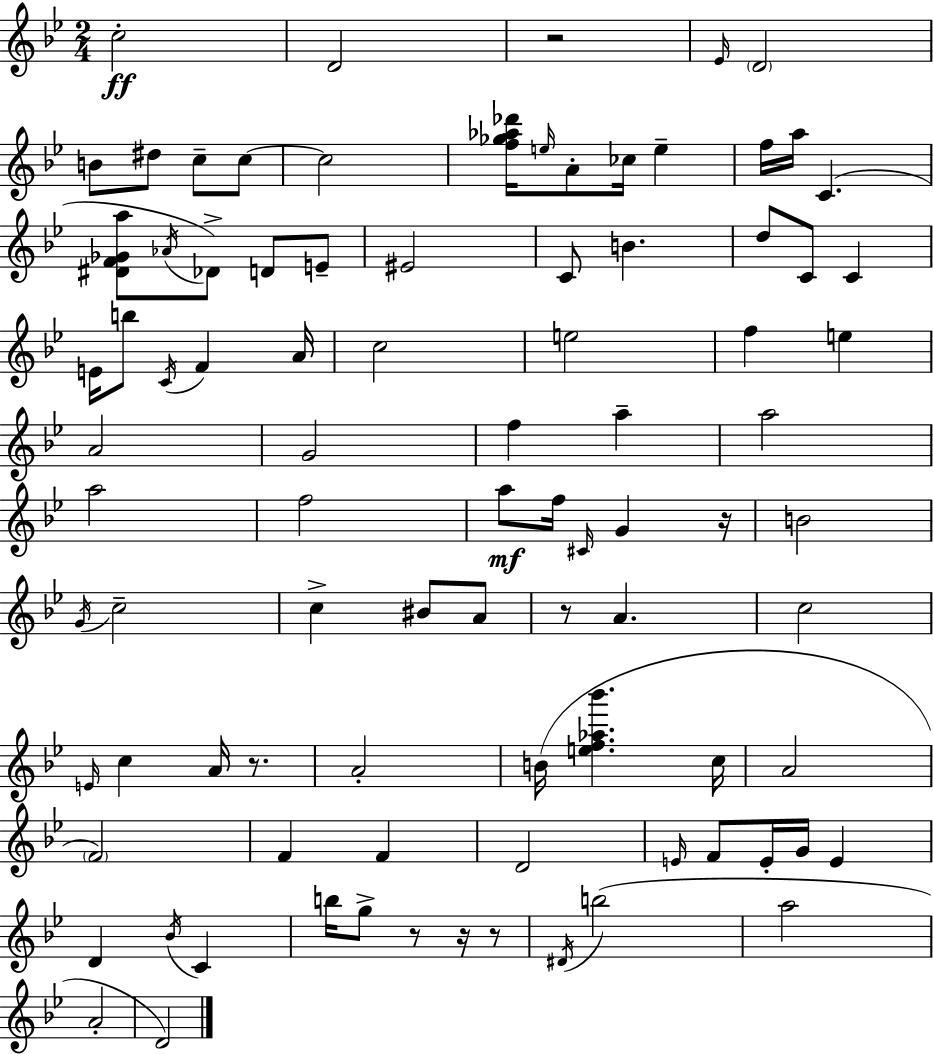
C5/h D4/h R/h {Eb4/s} D4/h B4/e D#5/e C5/e C5/e C5/h [F5,Gb5,Ab5,Db6]/s {E5/s} A4/e Cb5/s E5/q F5/s A5/s C4/q. [D#4,F4,Gb4,A5]/e {Ab4/s} Db4/e D4/e E4/e E#4/h C4/e B4/q. D5/e C4/e C4/q E4/s B5/e {C4/s} F4/q A4/s C5/h E5/h F5/q E5/q A4/h G4/h F5/q A5/q A5/h A5/h F5/h A5/e F5/s {C#4/s} G4/q R/s B4/h {G4/s} C5/h C5/q B#4/e A4/e R/e A4/q. C5/h {E4/s} C5/q A4/s R/e. A4/h B4/s [E5,F5,Ab5,Bb6]/q. C5/s A4/h F4/h F4/q F4/q D4/h {E4/s} F4/e E4/s G4/s E4/q D4/q {Bb4/s} C4/q B5/s G5/e R/e R/s R/e {D#4/s} B5/h A5/h A4/h D4/h